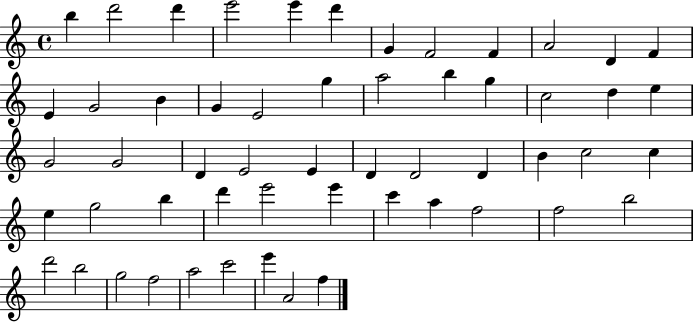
{
  \clef treble
  \time 4/4
  \defaultTimeSignature
  \key c \major
  b''4 d'''2 d'''4 | e'''2 e'''4 d'''4 | g'4 f'2 f'4 | a'2 d'4 f'4 | \break e'4 g'2 b'4 | g'4 e'2 g''4 | a''2 b''4 g''4 | c''2 d''4 e''4 | \break g'2 g'2 | d'4 e'2 e'4 | d'4 d'2 d'4 | b'4 c''2 c''4 | \break e''4 g''2 b''4 | d'''4 e'''2 e'''4 | c'''4 a''4 f''2 | f''2 b''2 | \break d'''2 b''2 | g''2 f''2 | a''2 c'''2 | e'''4 a'2 f''4 | \break \bar "|."
}